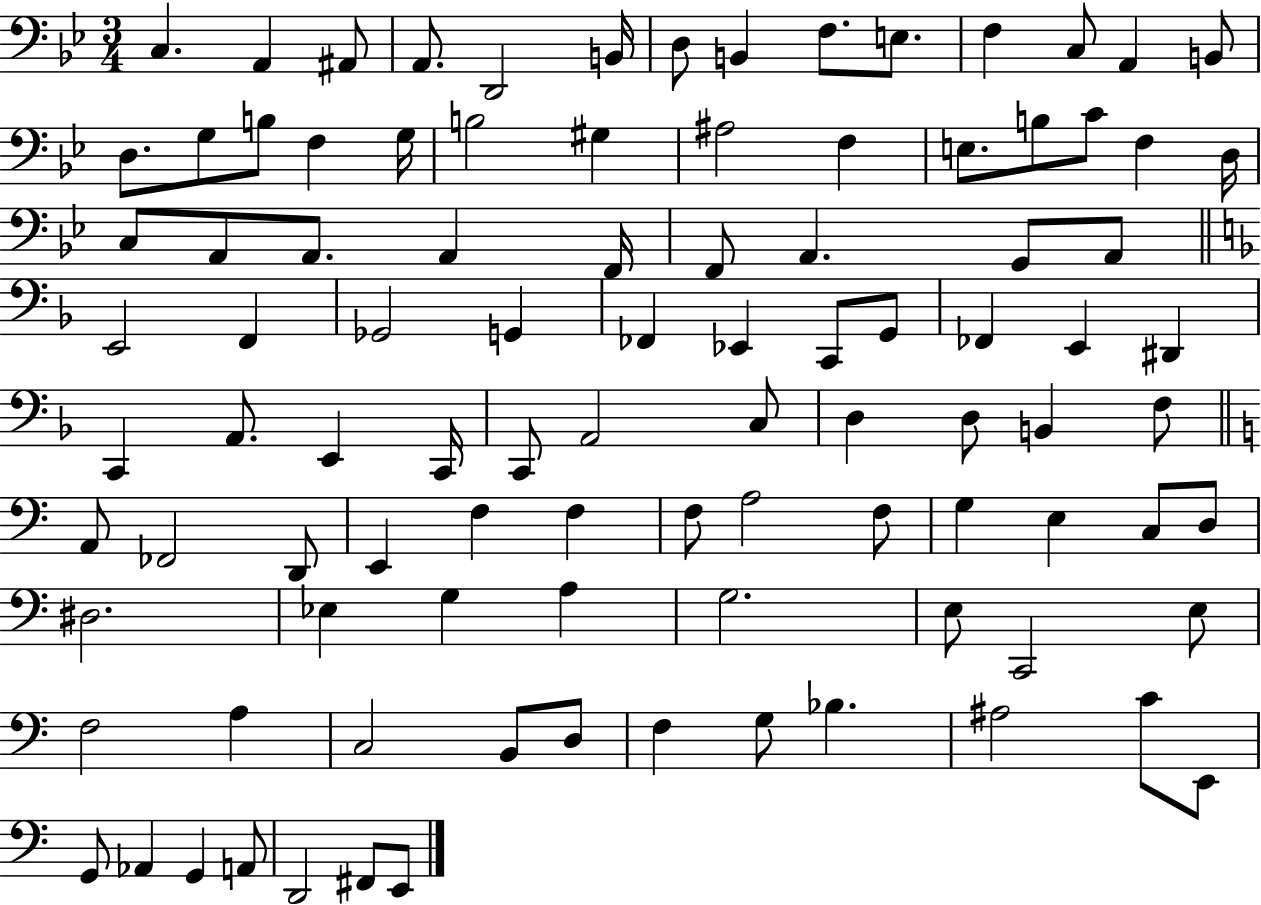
{
  \clef bass
  \numericTimeSignature
  \time 3/4
  \key bes \major
  c4. a,4 ais,8 | a,8. d,2 b,16 | d8 b,4 f8. e8. | f4 c8 a,4 b,8 | \break d8. g8 b8 f4 g16 | b2 gis4 | ais2 f4 | e8. b8 c'8 f4 d16 | \break c8 a,8 a,8. a,4 f,16 | f,8 a,4. g,8 a,8 | \bar "||" \break \key f \major e,2 f,4 | ges,2 g,4 | fes,4 ees,4 c,8 g,8 | fes,4 e,4 dis,4 | \break c,4 a,8. e,4 c,16 | c,8 a,2 c8 | d4 d8 b,4 f8 | \bar "||" \break \key a \minor a,8 fes,2 d,8 | e,4 f4 f4 | f8 a2 f8 | g4 e4 c8 d8 | \break dis2. | ees4 g4 a4 | g2. | e8 c,2 e8 | \break f2 a4 | c2 b,8 d8 | f4 g8 bes4. | ais2 c'8 e,8 | \break g,8 aes,4 g,4 a,8 | d,2 fis,8 e,8 | \bar "|."
}